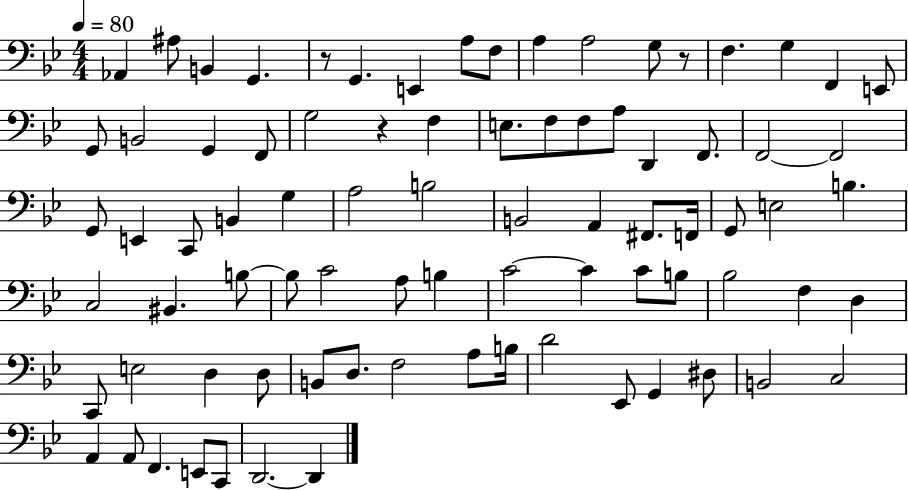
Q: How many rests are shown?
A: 3